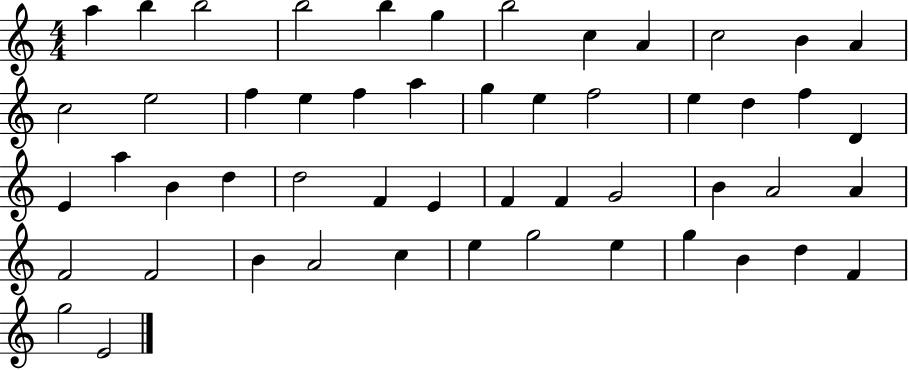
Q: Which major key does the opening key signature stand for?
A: C major